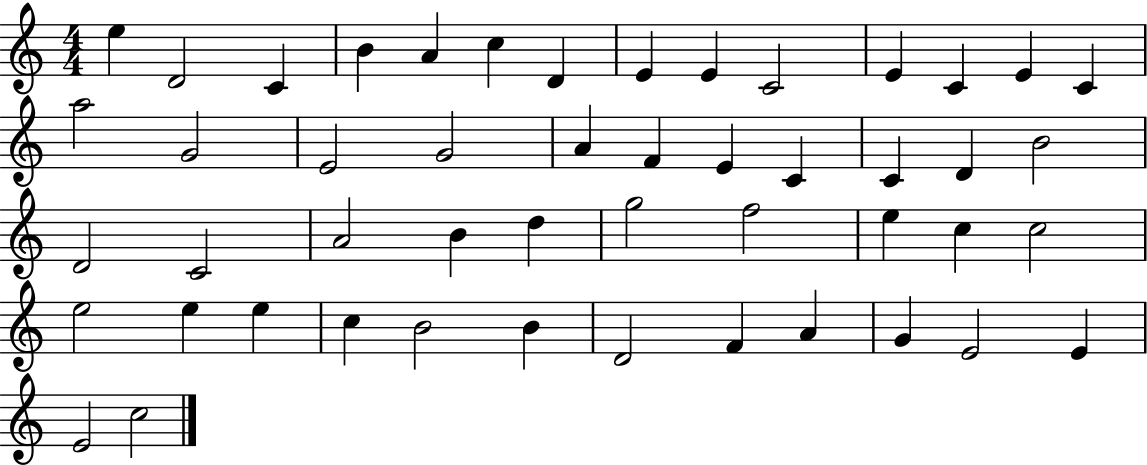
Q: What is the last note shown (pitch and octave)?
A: C5